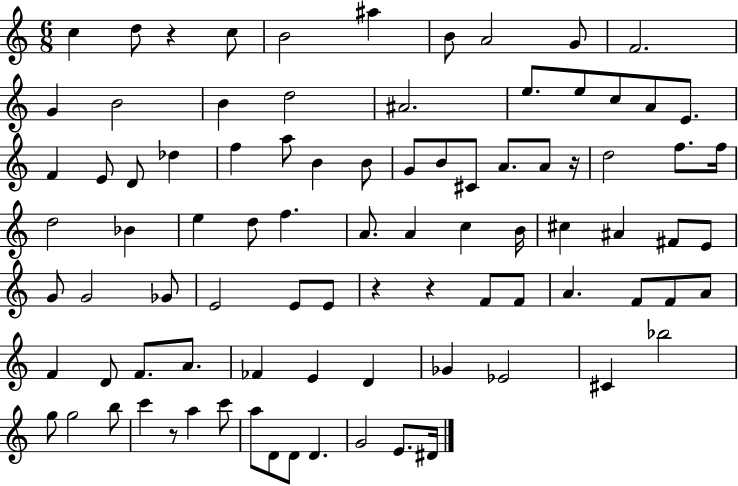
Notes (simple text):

C5/q D5/e R/q C5/e B4/h A#5/q B4/e A4/h G4/e F4/h. G4/q B4/h B4/q D5/h A#4/h. E5/e. E5/e C5/e A4/e E4/e. F4/q E4/e D4/e Db5/q F5/q A5/e B4/q B4/e G4/e B4/e C#4/e A4/e. A4/e R/s D5/h F5/e. F5/s D5/h Bb4/q E5/q D5/e F5/q. A4/e. A4/q C5/q B4/s C#5/q A#4/q F#4/e E4/e G4/e G4/h Gb4/e E4/h E4/e E4/e R/q R/q F4/e F4/e A4/q. F4/e F4/e A4/e F4/q D4/e F4/e. A4/e. Fb4/q E4/q D4/q Gb4/q Eb4/h C#4/q Bb5/h G5/e G5/h B5/e C6/q R/e A5/q C6/e A5/e D4/e D4/e D4/q. G4/h E4/e. D#4/s